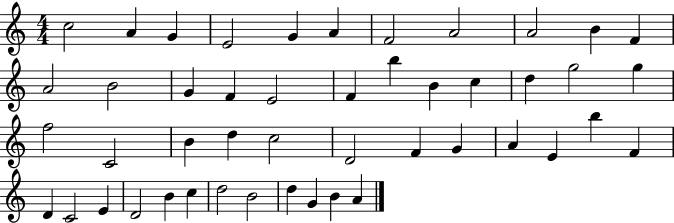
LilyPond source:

{
  \clef treble
  \numericTimeSignature
  \time 4/4
  \key c \major
  c''2 a'4 g'4 | e'2 g'4 a'4 | f'2 a'2 | a'2 b'4 f'4 | \break a'2 b'2 | g'4 f'4 e'2 | f'4 b''4 b'4 c''4 | d''4 g''2 g''4 | \break f''2 c'2 | b'4 d''4 c''2 | d'2 f'4 g'4 | a'4 e'4 b''4 f'4 | \break d'4 c'2 e'4 | d'2 b'4 c''4 | d''2 b'2 | d''4 g'4 b'4 a'4 | \break \bar "|."
}